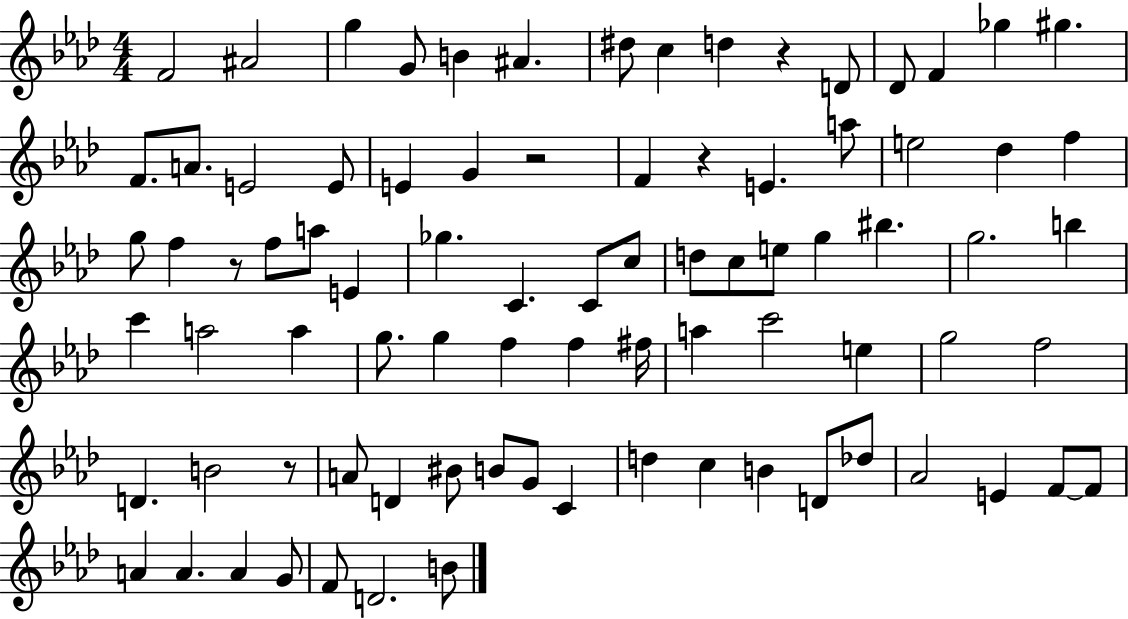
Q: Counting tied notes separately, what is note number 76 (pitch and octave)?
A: G4